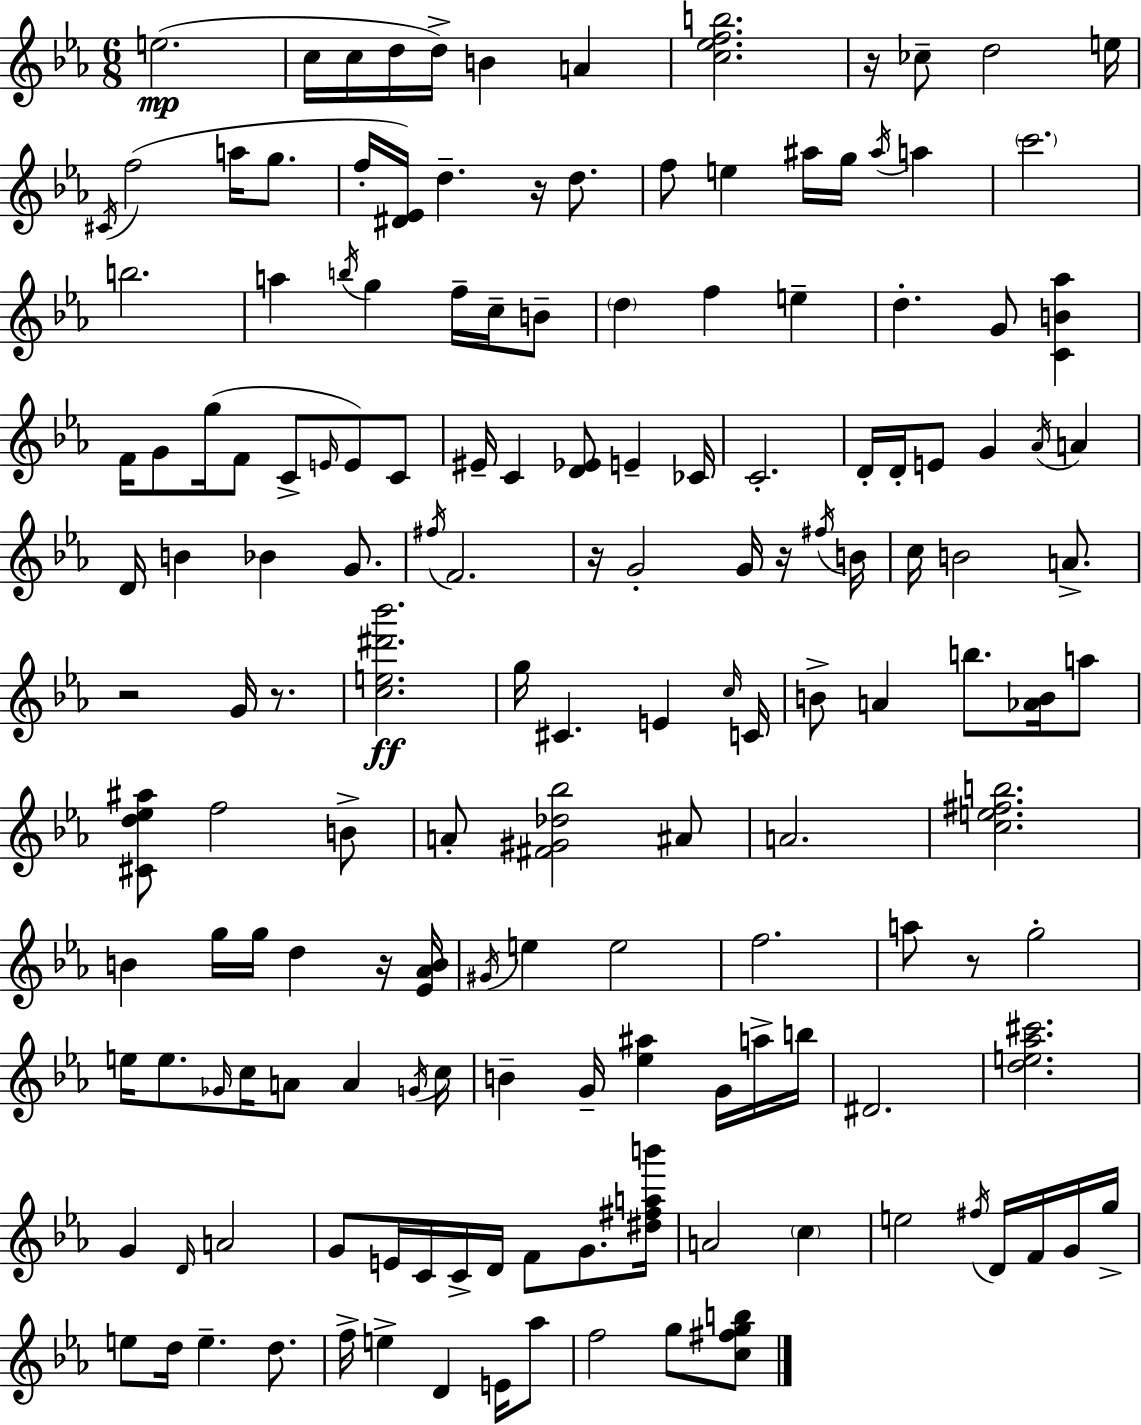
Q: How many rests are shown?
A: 8